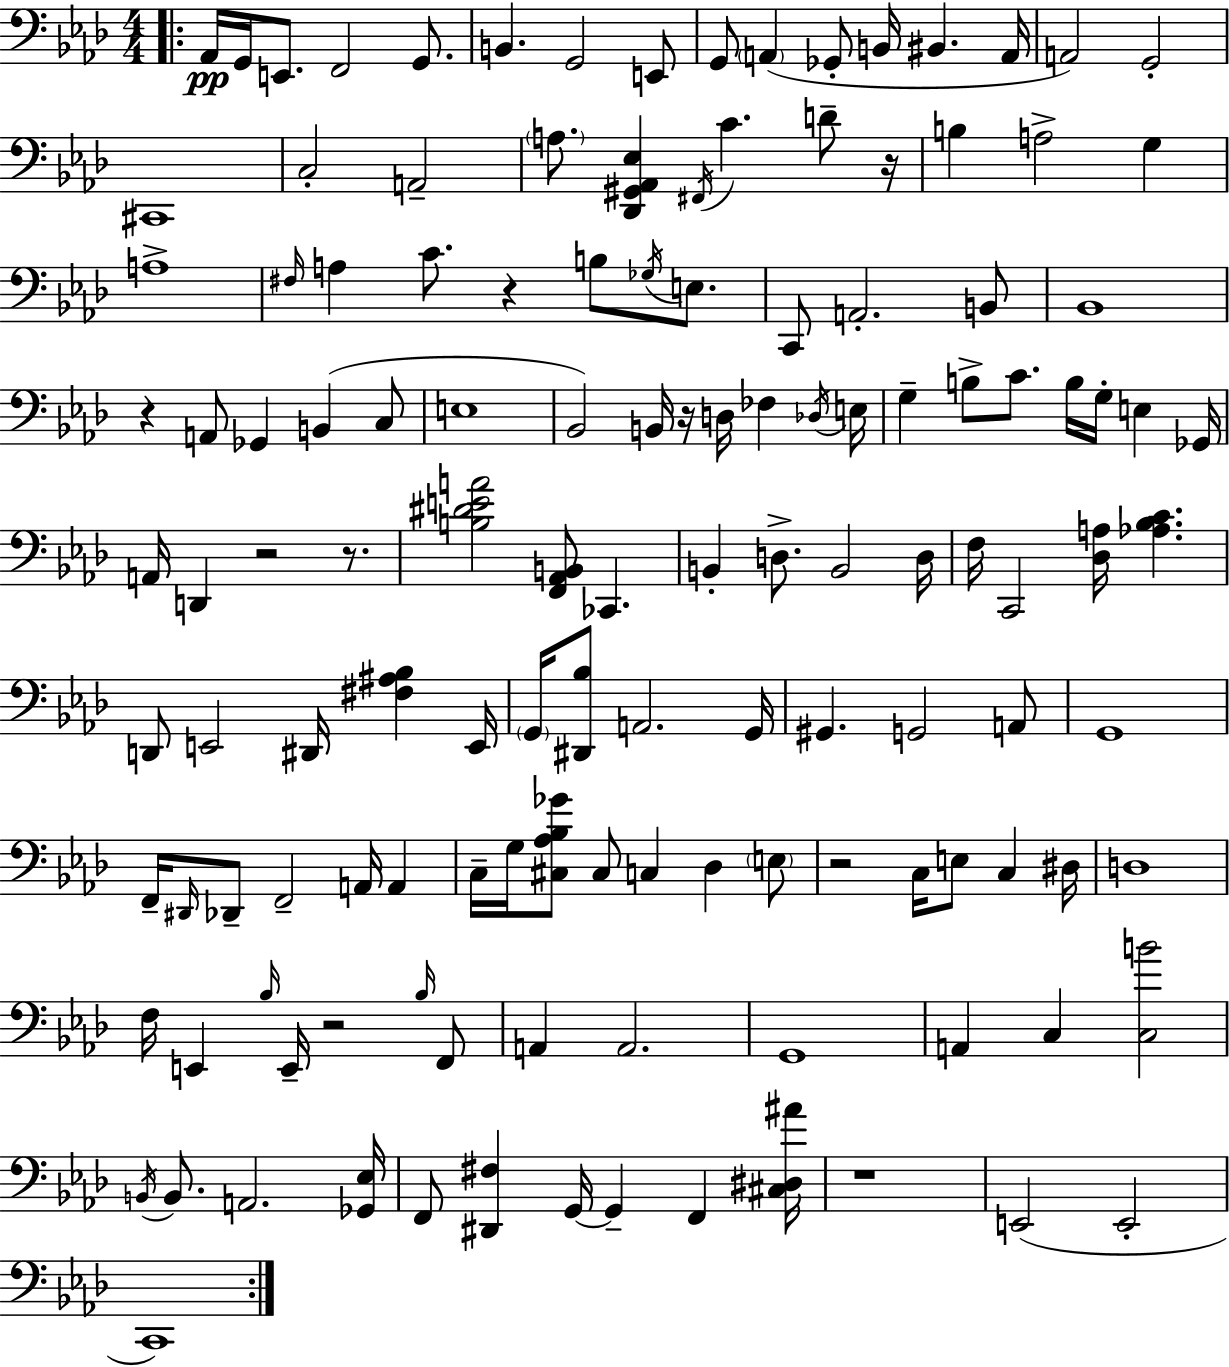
{
  \clef bass
  \numericTimeSignature
  \time 4/4
  \key aes \major
  \repeat volta 2 { \bar ".|:" aes,16\pp g,16 e,8. f,2 g,8. | b,4. g,2 e,8 | g,8 \parenthesize a,4( ges,8-. b,16 bis,4. a,16 | a,2) g,2-. | \break cis,1 | c2-. a,2-- | \parenthesize a8. <des, gis, aes, ees>4 \acciaccatura { fis,16 } c'4. d'8-- r16 | b4 a2-> g4 | \break a1-> | \grace { fis16 } a4 c'8. r4 b8 \acciaccatura { ges16 } e8. | c,8 a,2.-. b,8 | bes,1 | \break r4 a,8 ges,4 b,4( c8 | e1 | bes,2) b,16 r16 d16 fes4 \acciaccatura { des16 } e16 | g4-- b8-> c'8. b16 g16-. e4 ges,16 | \break a,16 d,4 r2 r8. | <b dis' e' a'>2 <f, aes, b,>8 ces,4. | b,4-. d8.-> b,2 d16 | f16 c,2 <des a>16 <aes bes c'>4. | \break d,8 e,2 dis,16 <fis ais bes>4 e,16 | \parenthesize g,16 <dis, bes>8 a,2. g,16 | gis,4. g,2 a,8 | g,1 | \break f,16-- \grace { dis,16 } des,8-- f,2-- a,16 a,4 | c16-- g16 <cis aes bes ges'>8 cis8 c4 des4 \parenthesize e8 | r2 c16 e8 c4 dis16 | d1 | \break f16 e,4 \grace { bes16 } e,16-- r2 \grace { bes16 } f,8 | a,4 a,2. | g,1 | a,4 c4 <c b'>2 | \break \acciaccatura { b,16 } b,8. a,2. <ges, ees>16 | f,8 <dis, fis>4 g,16~ g,4-- f,4 <cis dis ais'>16 | r1 | e,2( e,2-. | \break c,1) | }
}